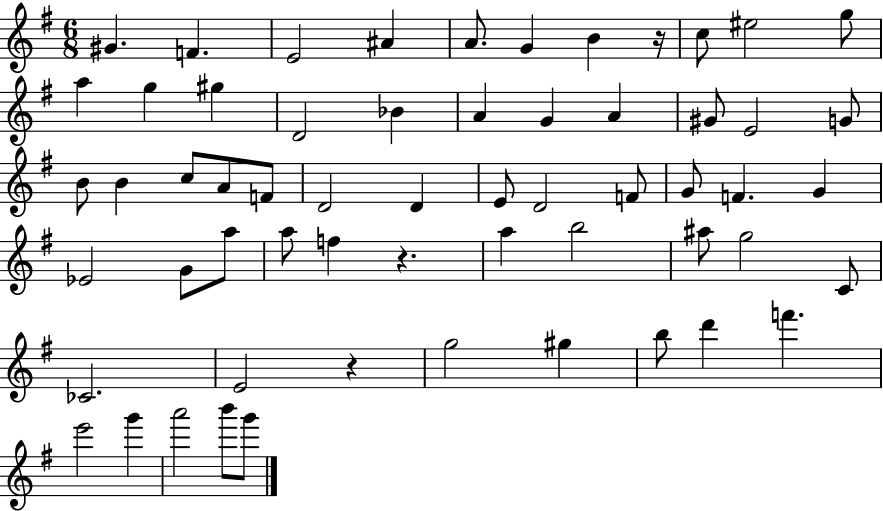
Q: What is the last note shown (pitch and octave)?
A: G6